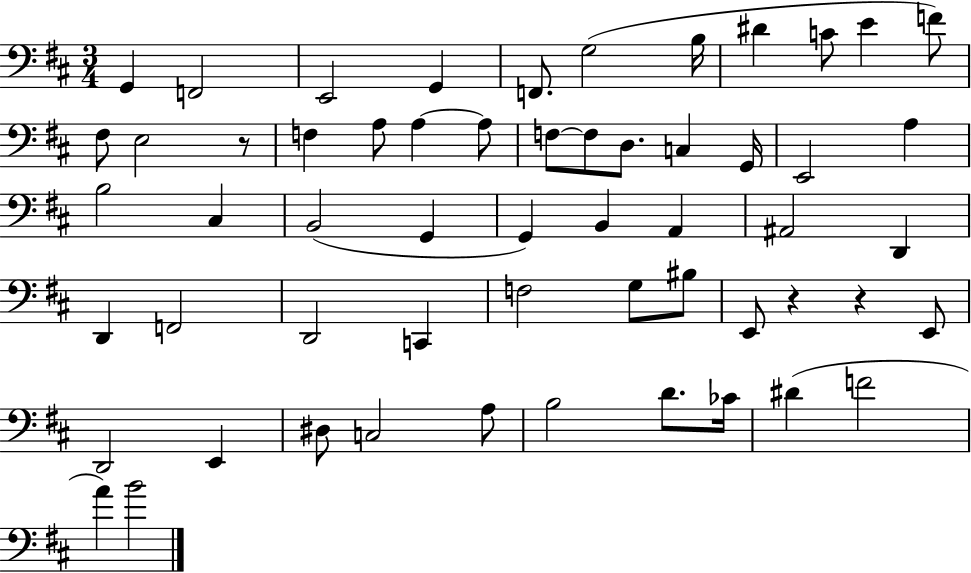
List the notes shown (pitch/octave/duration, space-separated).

G2/q F2/h E2/h G2/q F2/e. G3/h B3/s D#4/q C4/e E4/q F4/e F#3/e E3/h R/e F3/q A3/e A3/q A3/e F3/e F3/e D3/e. C3/q G2/s E2/h A3/q B3/h C#3/q B2/h G2/q G2/q B2/q A2/q A#2/h D2/q D2/q F2/h D2/h C2/q F3/h G3/e B#3/e E2/e R/q R/q E2/e D2/h E2/q D#3/e C3/h A3/e B3/h D4/e. Cb4/s D#4/q F4/h A4/q B4/h